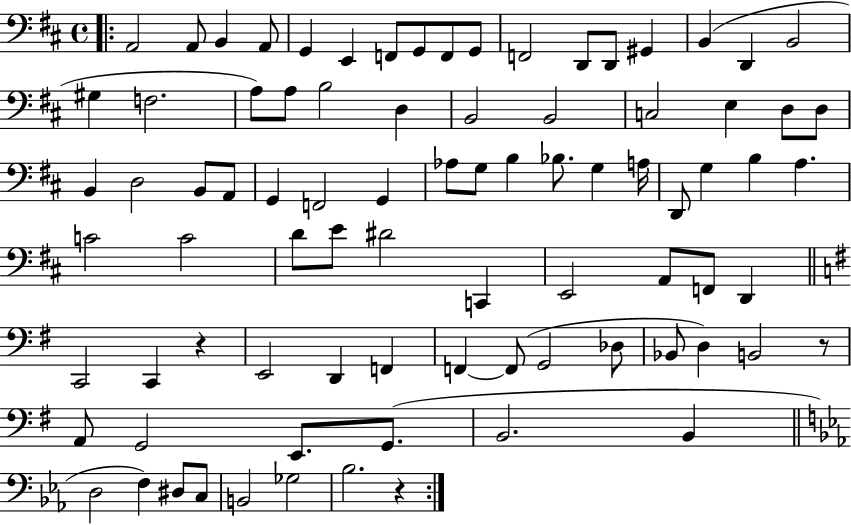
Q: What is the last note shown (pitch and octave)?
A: Bb3